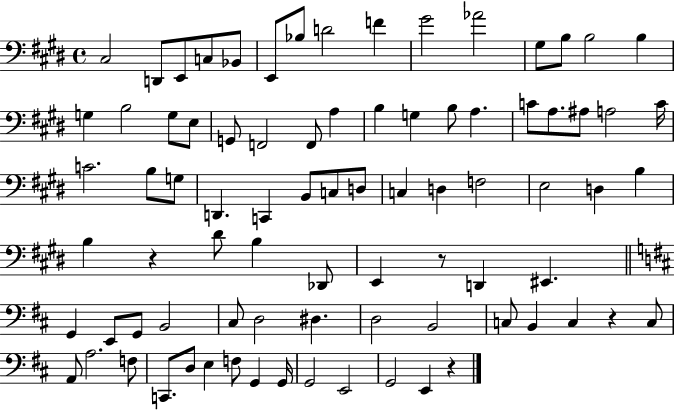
X:1
T:
M:C
L:1/8
K:E clef=bass
C,4 =D,, E,, =C, _B,, | E,, _B, =D4 =F2 | G4 _A4 | G, B, B,4 B,2 |
=G,2 B,4 =G, E, | =G,, =F,,4 =F,, A,2 | B,2 =G,2 B, A,3 | =C A,3/2 ^A, =A,4 =C/2 |
=C6 B, =G, | =D,,3 =C,,2 B,, =C, =D, | =C,2 =D,2 =F,4 | E,4 =D,2 B,2 |
B,2 z2 D B,2 _D,, | E,,2 z =D,,2 ^E,,3 ||
K:D clef=bass
G,,2 E,, G,, B,,4 | C, D,4 ^D,3 | D,4 B,,4 | =C, B,,2 =C,2 z2 =C, |
A,, A,6 =F, | =C,,3/2 D, E,2 =F, G,,2 G,,/2 | G,,4 E,,4 | G,,4 E,,2 z2 |]